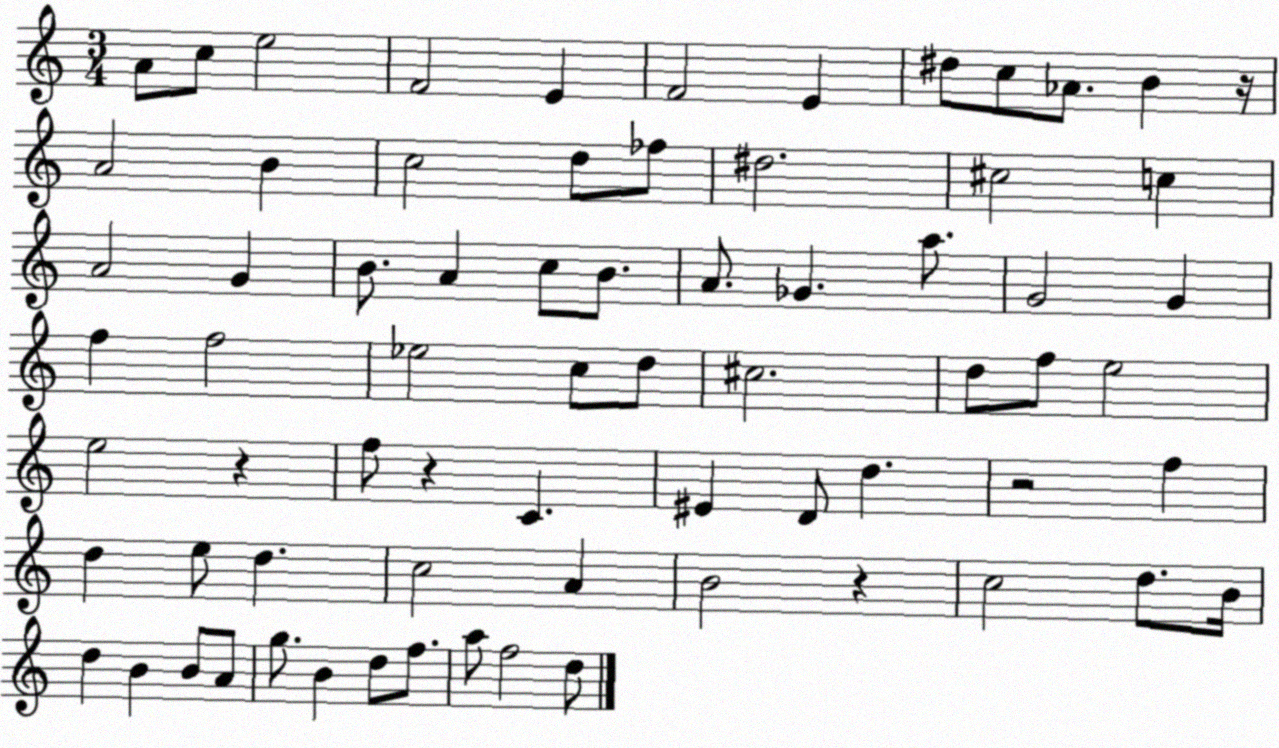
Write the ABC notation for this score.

X:1
T:
M:3/4
L:1/8
K:C
A c e4 | F4 E2 | F4 E2 | ^d c _A3/2 B2 z/2 |
A4 B2 | c4 d _f | ^d6 | ^c4 =c2 |
A4 G2 | B3/2 A2 c B3/2 | A3/2 _G3 a3/2 | G4 G2 |
f2 f4 | _e4 c d | ^c6 | d f e4 |
e4 z2 | f z2 C3 | ^E2 D d3 | z4 f2 |
d2 e d3 | c4 A2 | B4 z2 | c4 d3/2 B/2 |
d2 B2 B A | g3/2 B2 d f3/2 | a f4 d |]